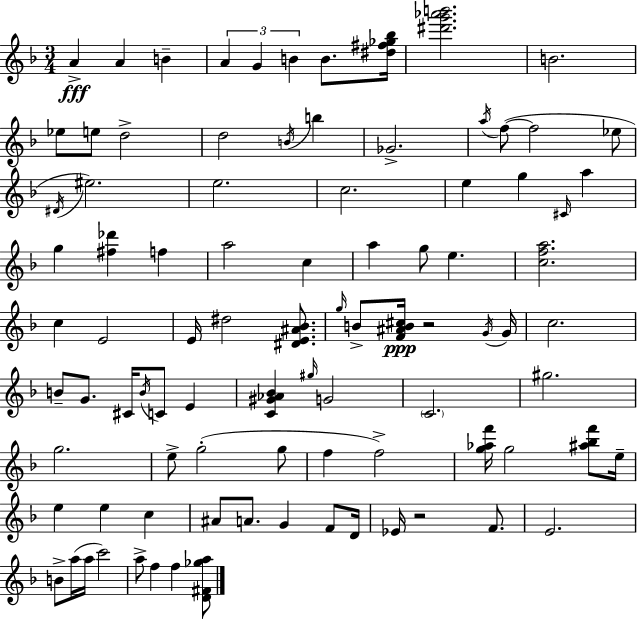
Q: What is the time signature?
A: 3/4